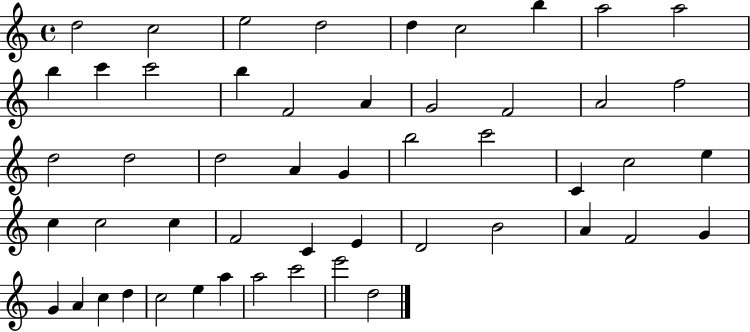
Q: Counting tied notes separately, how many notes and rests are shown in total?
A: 51